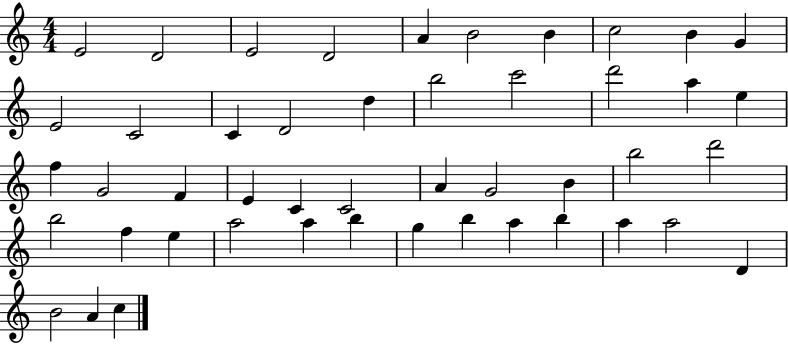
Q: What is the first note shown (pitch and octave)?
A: E4